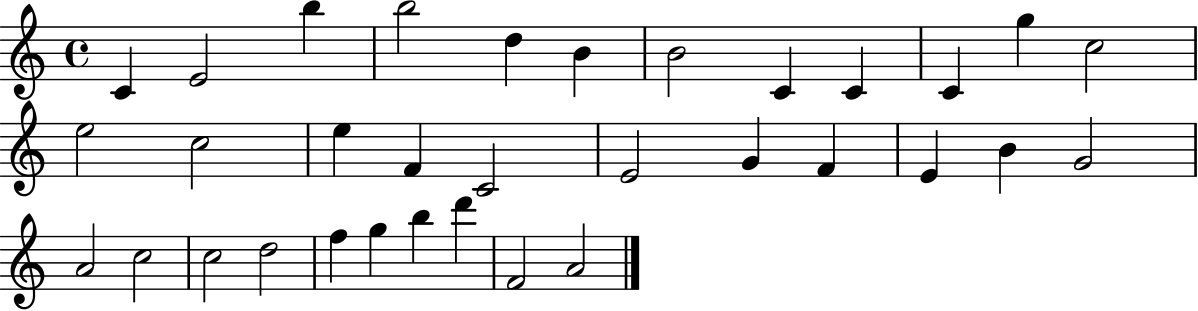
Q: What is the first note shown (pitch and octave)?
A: C4